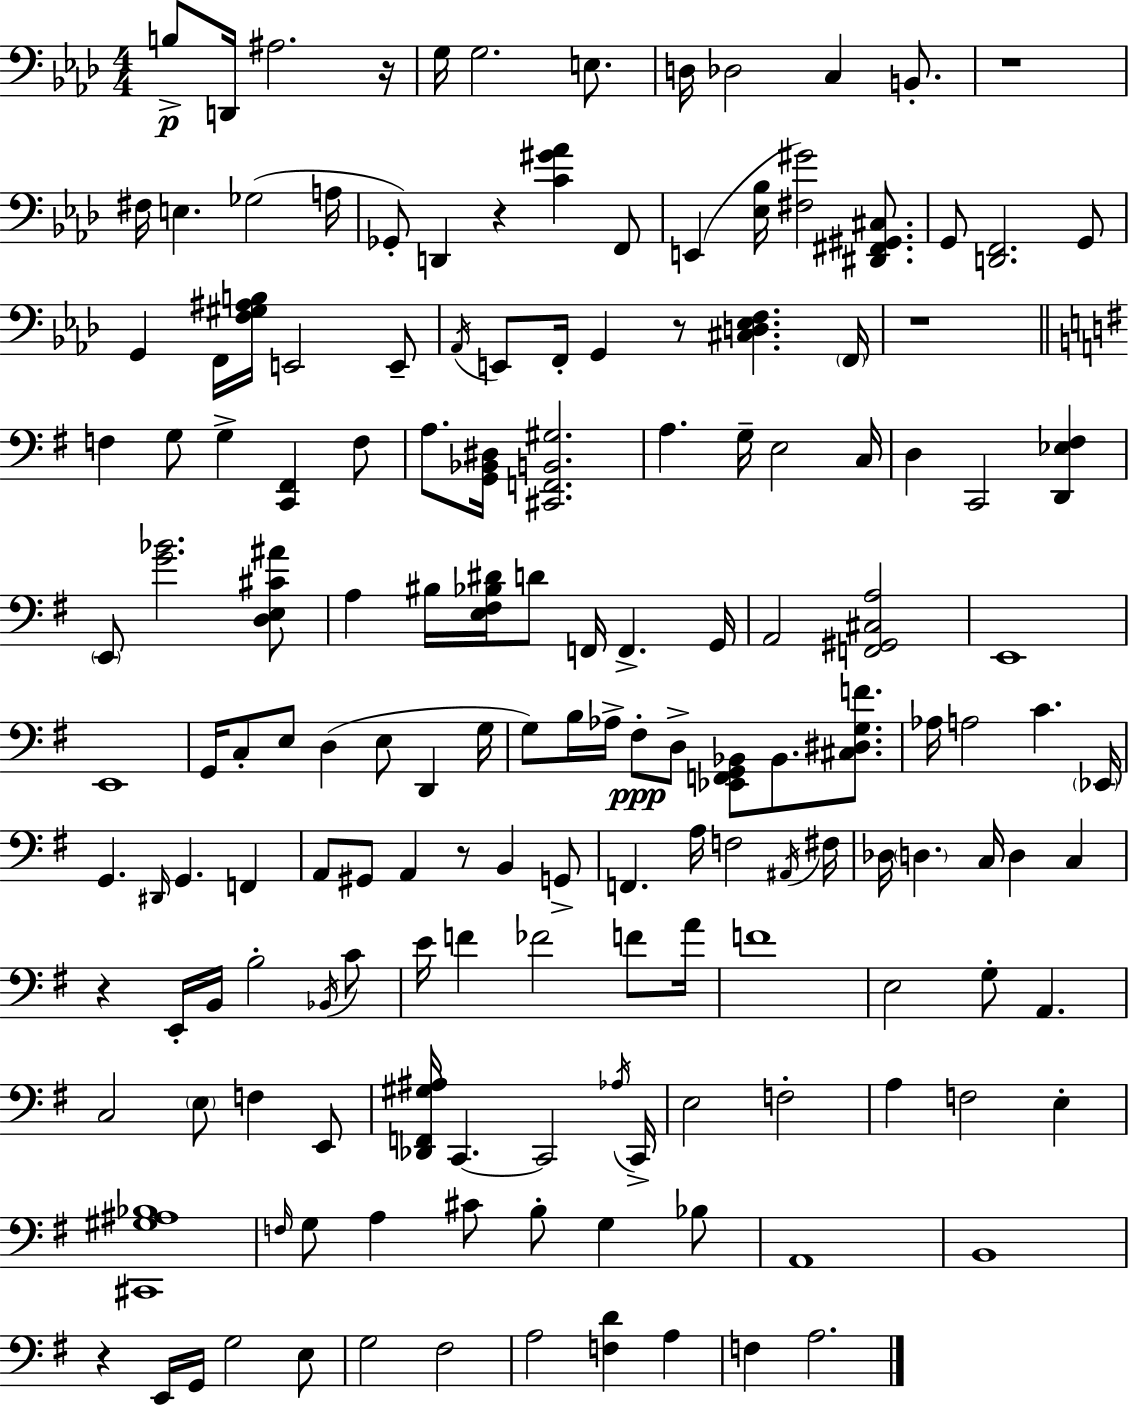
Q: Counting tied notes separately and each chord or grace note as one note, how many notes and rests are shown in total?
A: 160